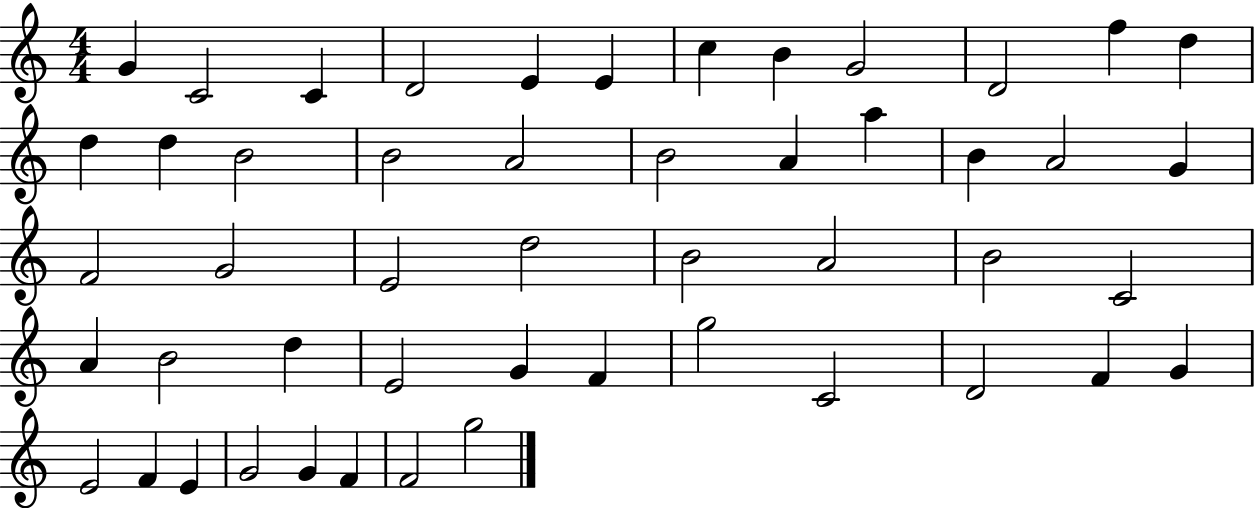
G4/q C4/h C4/q D4/h E4/q E4/q C5/q B4/q G4/h D4/h F5/q D5/q D5/q D5/q B4/h B4/h A4/h B4/h A4/q A5/q B4/q A4/h G4/q F4/h G4/h E4/h D5/h B4/h A4/h B4/h C4/h A4/q B4/h D5/q E4/h G4/q F4/q G5/h C4/h D4/h F4/q G4/q E4/h F4/q E4/q G4/h G4/q F4/q F4/h G5/h